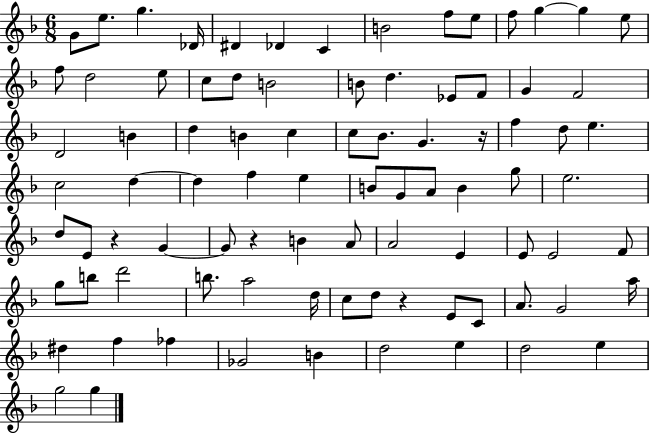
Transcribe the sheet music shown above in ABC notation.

X:1
T:
M:6/8
L:1/8
K:F
G e3/2 g3 _D/2 | ^D2 _D2 C2 | =B4 f e | f g2- g2 e |
f d4 e | c d =B4 | =B d3 _E F | G2 F4 |
D4 =B2 | d2 =B2 c2 | c B3/2 G3 z/2 | f2 d e3 |
c4 d2- | d2 f2 e2 | =B G A =B2 g | e6 |
d E z2 G2- | G z2 =B2 A | A4 E2 | E E4 F |
g =b d'4 | =b3/2 a4 d/2 | c d z2 E C | A3/2 G4 a/2 |
^d2 f2 _f2 | _G4 =B2 | d4 e2 | d4 e2 |
g4 g2 |]